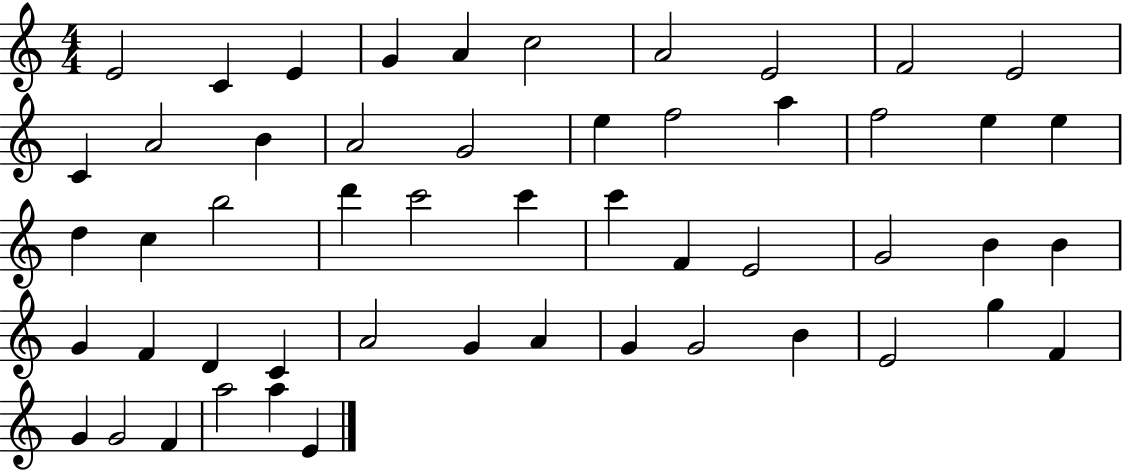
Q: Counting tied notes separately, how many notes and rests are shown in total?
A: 52